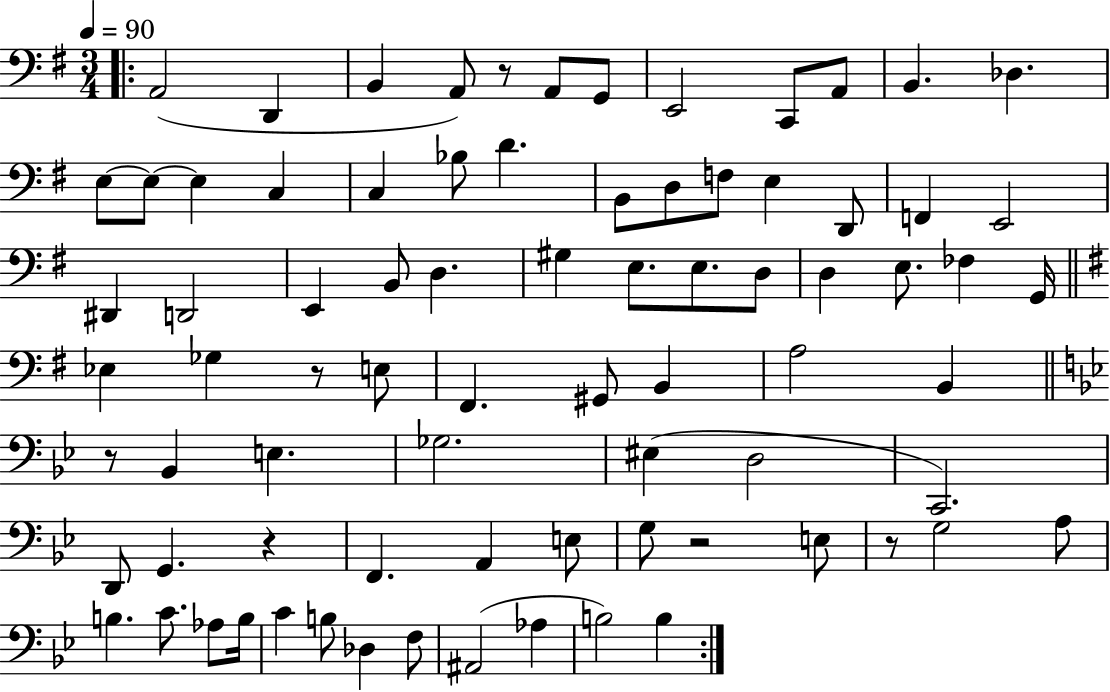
{
  \clef bass
  \numericTimeSignature
  \time 3/4
  \key g \major
  \tempo 4 = 90
  \repeat volta 2 { \bar ".|:" a,2( d,4 | b,4 a,8) r8 a,8 g,8 | e,2 c,8 a,8 | b,4. des4. | \break e8~ e8~ e4 c4 | c4 bes8 d'4. | b,8 d8 f8 e4 d,8 | f,4 e,2 | \break dis,4 d,2 | e,4 b,8 d4. | gis4 e8. e8. d8 | d4 e8. fes4 g,16 | \break \bar "||" \break \key e \minor ees4 ges4 r8 e8 | fis,4. gis,8 b,4 | a2 b,4 | \bar "||" \break \key bes \major r8 bes,4 e4. | ges2. | eis4( d2 | c,2.) | \break d,8 g,4. r4 | f,4. a,4 e8 | g8 r2 e8 | r8 g2 a8 | \break b4. c'8. aes8 b16 | c'4 b8 des4 f8 | ais,2( aes4 | b2) b4 | \break }
}